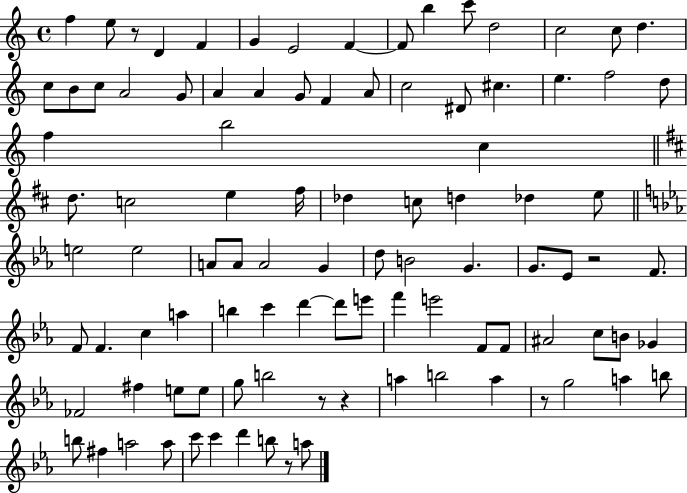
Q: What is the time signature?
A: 4/4